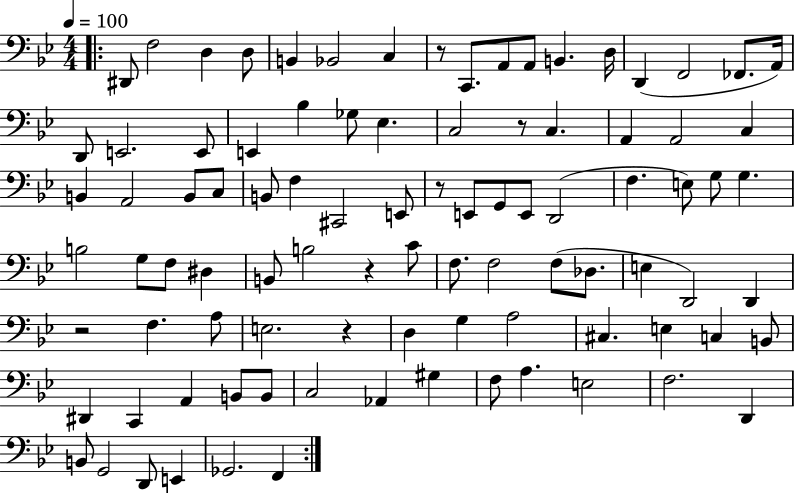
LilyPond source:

{
  \clef bass
  \numericTimeSignature
  \time 4/4
  \key bes \major
  \tempo 4 = 100
  \repeat volta 2 { \bar ".|:" dis,8 f2 d4 d8 | b,4 bes,2 c4 | r8 c,8. a,8 a,8 b,4. d16 | d,4( f,2 fes,8. a,16) | \break d,8 e,2. e,8 | e,4 bes4 ges8 ees4. | c2 r8 c4. | a,4 a,2 c4 | \break b,4 a,2 b,8 c8 | b,8 f4 cis,2 e,8 | r8 e,8 g,8 e,8 d,2( | f4. e8) g8 g4. | \break b2 g8 f8 dis4 | b,8 b2 r4 c'8 | f8. f2 f8( des8. | e4 d,2) d,4 | \break r2 f4. a8 | e2. r4 | d4 g4 a2 | cis4. e4 c4 b,8 | \break dis,4 c,4 a,4 b,8 b,8 | c2 aes,4 gis4 | f8 a4. e2 | f2. d,4 | \break b,8 g,2 d,8 e,4 | ges,2. f,4 | }
}